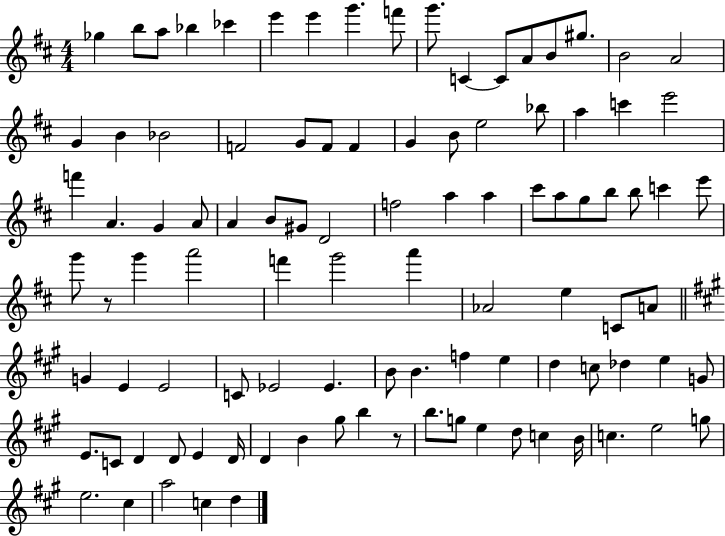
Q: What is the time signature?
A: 4/4